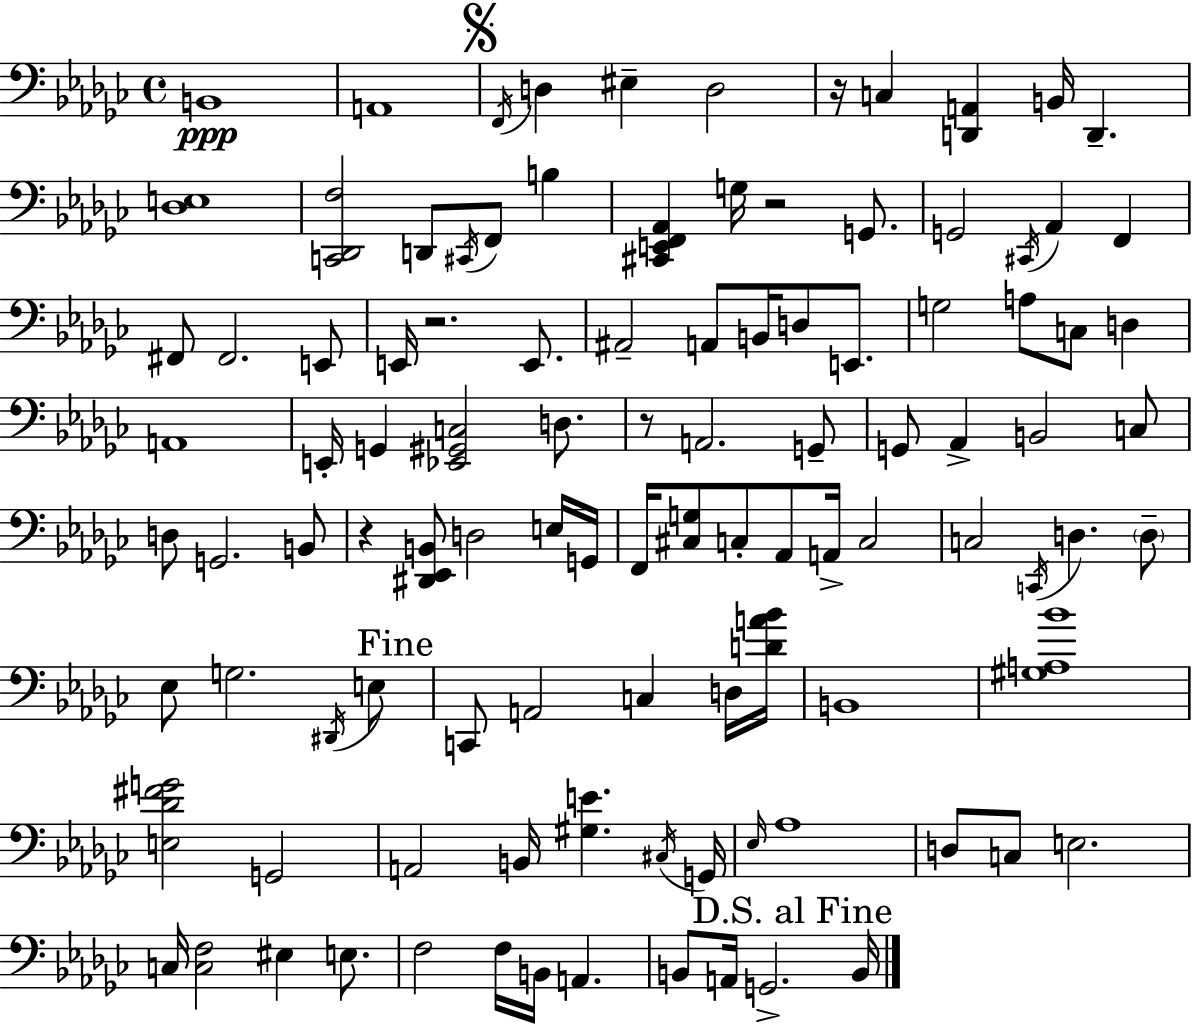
X:1
T:
M:C
L:1/8
K:Ebm clef=bass
!ppp!=B,,8 | =A,,8 !segno!| {/F,,/2} =D,2 !tenuto!^E,2 =D,4 | z/2 =C,2 [=D,,=A,,]2 =B,,/2 !tenuto!=D,,3 |
[D,=E,]8 | [=C,,D,,F,]4 =D,, {/^C,,/2} F,, =B,2 | [^C,,=E,,F,,A,,]2 =G,/2 z4 =G,,3/2 | =G,,4 {/^C,,/2} A,,2 F,,2 |
^F,, ^F,,6 =E,, | =E,,/2 z6 =E,,3/2 | !tenuto!^A,,4 =A,, =B,,/2 =D, =E,,3/2 | =G,4 =A, =C, =D,2 |
=A,,8 | .=E,,/2 =G,,2 [_E,,^G,,=C,]4 =D,3/2 | z =A,,6 !tenuto!=G,, | =G,, !accent!A,,2 =B,,4 =C, |
=D, =G,,6 =B,, | z2 [^D,,E,,=B,,] =D,4 =E,/2 =G,,/2 | F,,/2 [^C,=G,] .=C, A,, !accent!=A,,/2 =C,4 | =C,4 {/=C,,/2} =D,3 !tenuto!=D, |
E, =G,6 {/^D,,/2} =E, "^Fine"| =C,, =A,,4 =C,2 =D,/2 [=D=AB]/2 | =B,,8 | [^G,=A,B]8 |
[=E,D^F=G]4 =G,,4 | =A,,4 =B,,/2 [^G,=E]3 {/^C,/2} =G,,/2 | {E,/2} A,8 | =D, =C, =E,6 |
=C,/2 [=C,F,]4 ^E,2 =E,3/2 | F,4 F,/2 =B,,/2 =A,,3 | =B,, =A,,/2 !accent!=G,,6 =B,,/2 "^D.S. al Fine"|]